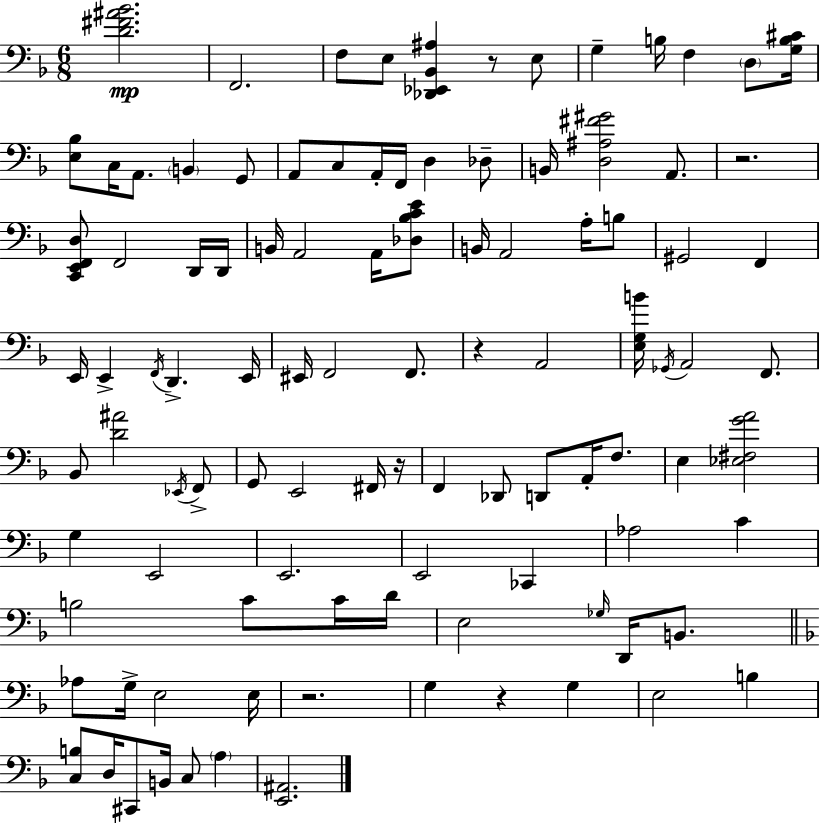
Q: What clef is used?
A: bass